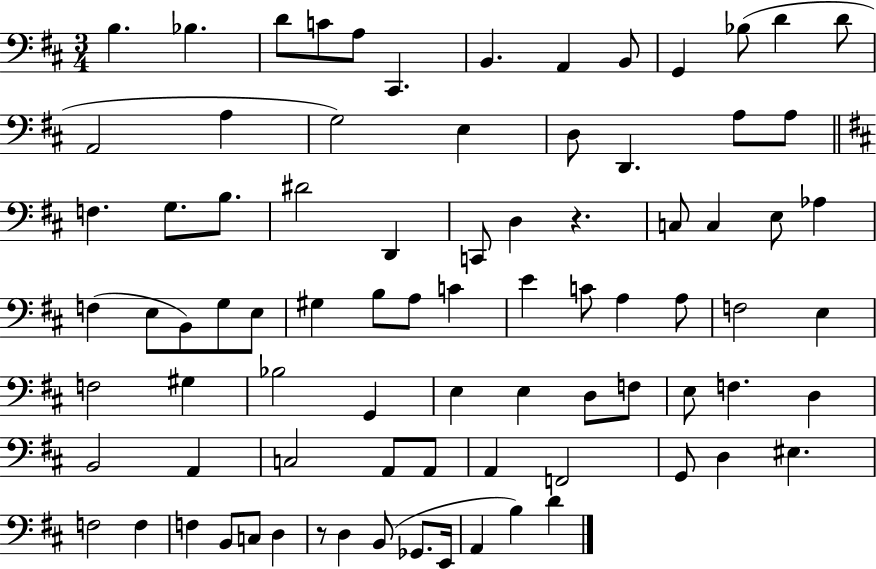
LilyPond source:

{
  \clef bass
  \numericTimeSignature
  \time 3/4
  \key d \major
  b4. bes4. | d'8 c'8 a8 cis,4. | b,4. a,4 b,8 | g,4 bes8( d'4 d'8 | \break a,2 a4 | g2) e4 | d8 d,4. a8 a8 | \bar "||" \break \key d \major f4. g8. b8. | dis'2 d,4 | c,8 d4 r4. | c8 c4 e8 aes4 | \break f4( e8 b,8) g8 e8 | gis4 b8 a8 c'4 | e'4 c'8 a4 a8 | f2 e4 | \break f2 gis4 | bes2 g,4 | e4 e4 d8 f8 | e8 f4. d4 | \break b,2 a,4 | c2 a,8 a,8 | a,4 f,2 | g,8 d4 eis4. | \break f2 f4 | f4 b,8 c8 d4 | r8 d4 b,8( ges,8. e,16 | a,4 b4) d'4 | \break \bar "|."
}